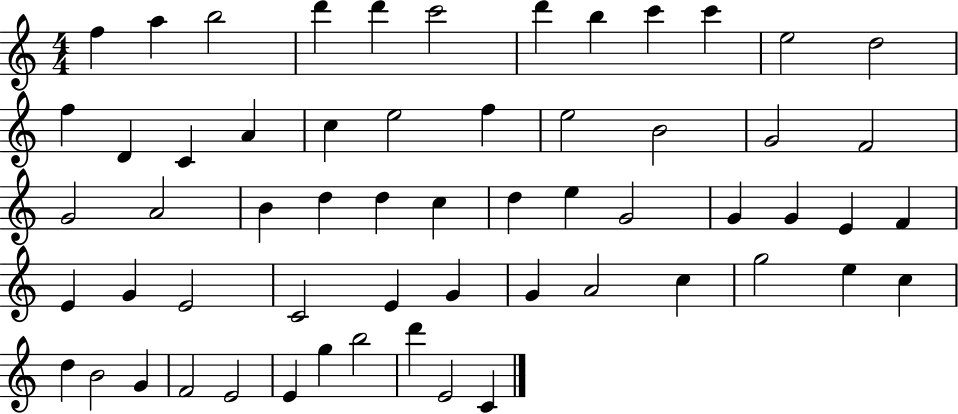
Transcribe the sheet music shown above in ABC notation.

X:1
T:
M:4/4
L:1/8
K:C
f2 a2 b4 | d'2 d'2 c'4 | d'2 b2 c'2 c'2 | e4 d4 |
f2 D2 C2 A2 | c2 e4 f2 | e4 B4 | G4 F4 |
G4 A4 | B2 d2 d2 c2 | d2 e2 G4 | G2 G2 E2 F2 |
E2 G2 E4 | C4 E2 G2 | G2 A4 c2 | g4 e2 c2 |
d2 B4 G2 | F4 E4 | E2 g2 b4 | d'2 E4 C2 |]